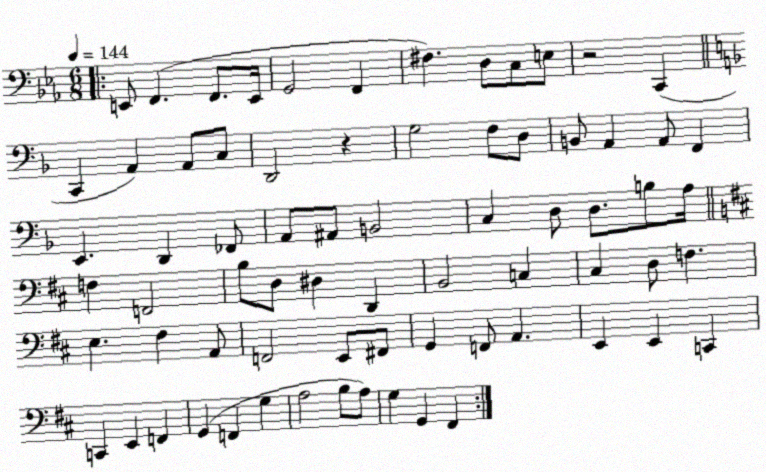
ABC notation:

X:1
T:
M:6/8
L:1/8
Q:1/4=144
K:Eb clef=bass
|: =E,, (F,,3 F,,3/2 =E,,/2 | G,,4 F,,2 | ^F,3) D, C, =E, | z4 (C,,2 ||
K:Dm clef=bass
C,,2 A,,2) A,, C, | D,,4 z2 | G,4 F, D, | =B,, A,,2 A,, F,,2 |
E,,3 D,,2 _F,, | A,, ^A,, =B,,4 | C,2 D, D,3/2 =B, A,/2 ||
K:Bm clef=bass
=F,2 =F,,4 | B, D, ^D,2 =D,,2 | B,,4 =C,2 | C,2 D, =F,3 |
E,3 F,2 A,, | =F,,4 E,, ^F,, | G,,2 =F,, A,,3 | E,,2 E,,2 =C,,2 |
=C,,2 E,,2 =F,,2 | (G,,2 =F,,2 G,2 | A,4 B, A,) | G,2 G,,2 F,,2 :|